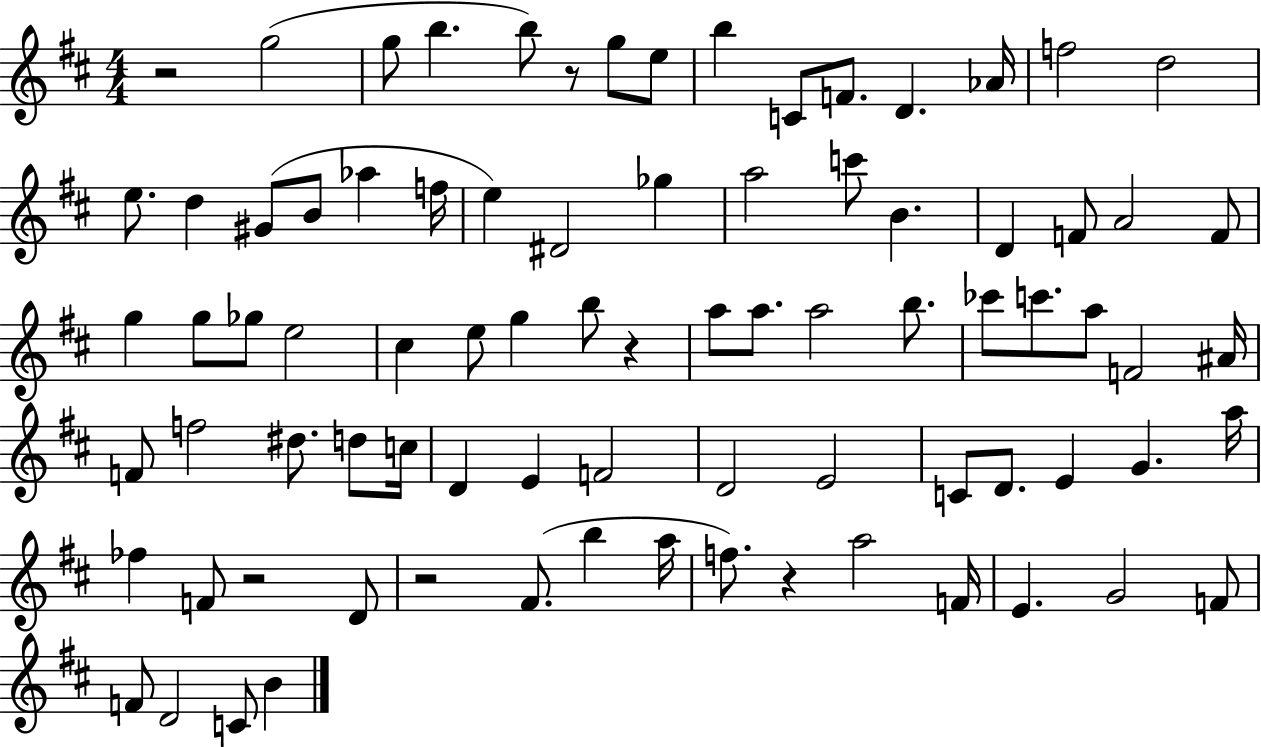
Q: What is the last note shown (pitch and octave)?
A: B4